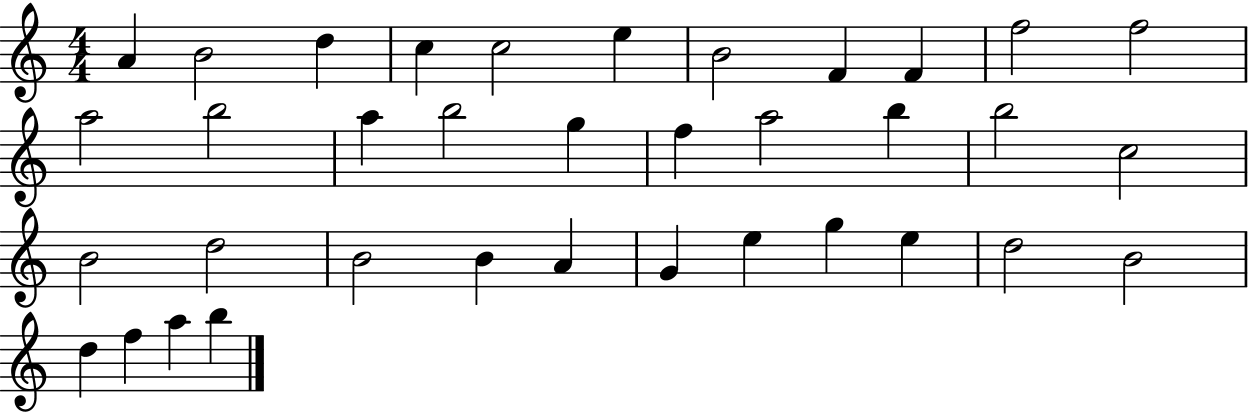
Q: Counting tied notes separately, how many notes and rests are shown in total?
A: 36